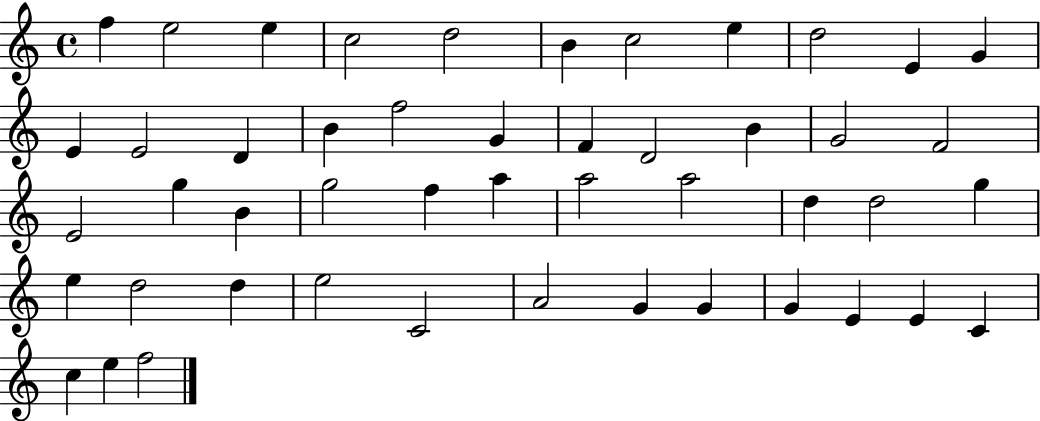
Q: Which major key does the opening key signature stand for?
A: C major